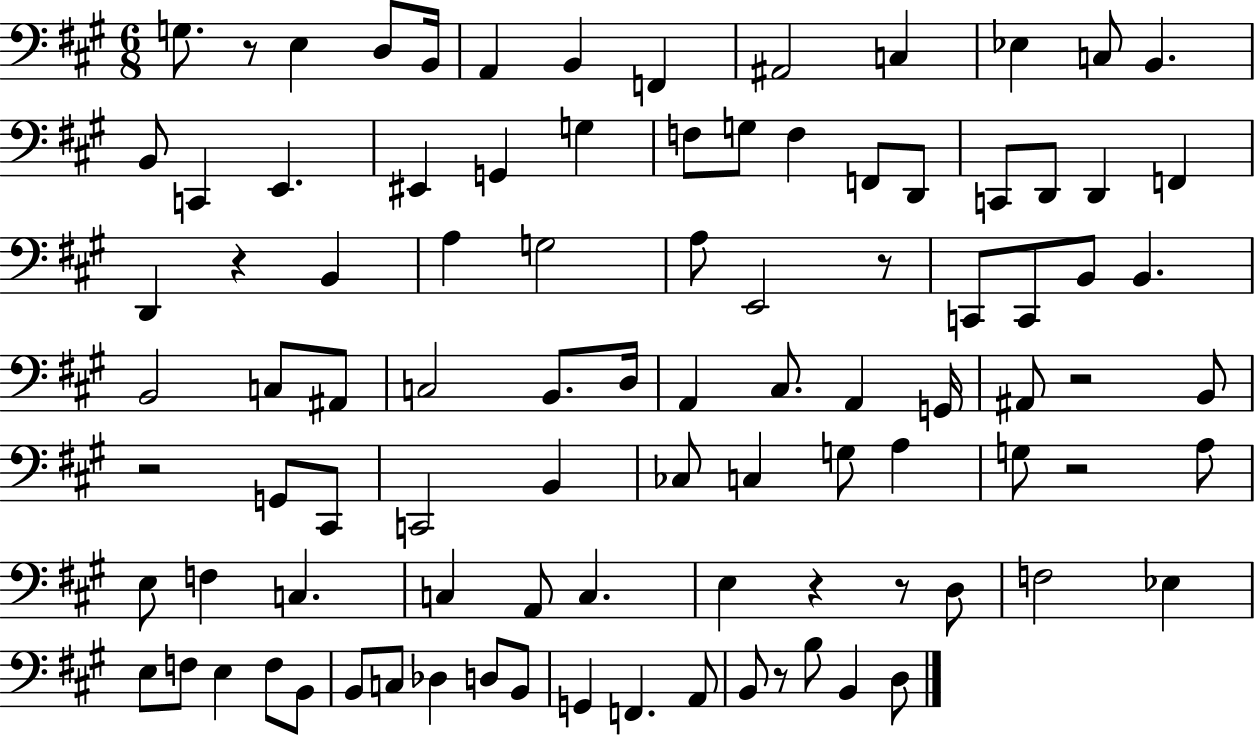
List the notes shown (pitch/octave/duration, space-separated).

G3/e. R/e E3/q D3/e B2/s A2/q B2/q F2/q A#2/h C3/q Eb3/q C3/e B2/q. B2/e C2/q E2/q. E#2/q G2/q G3/q F3/e G3/e F3/q F2/e D2/e C2/e D2/e D2/q F2/q D2/q R/q B2/q A3/q G3/h A3/e E2/h R/e C2/e C2/e B2/e B2/q. B2/h C3/e A#2/e C3/h B2/e. D3/s A2/q C#3/e. A2/q G2/s A#2/e R/h B2/e R/h G2/e C#2/e C2/h B2/q Cb3/e C3/q G3/e A3/q G3/e R/h A3/e E3/e F3/q C3/q. C3/q A2/e C3/q. E3/q R/q R/e D3/e F3/h Eb3/q E3/e F3/e E3/q F3/e B2/e B2/e C3/e Db3/q D3/e B2/e G2/q F2/q. A2/e B2/e R/e B3/e B2/q D3/e